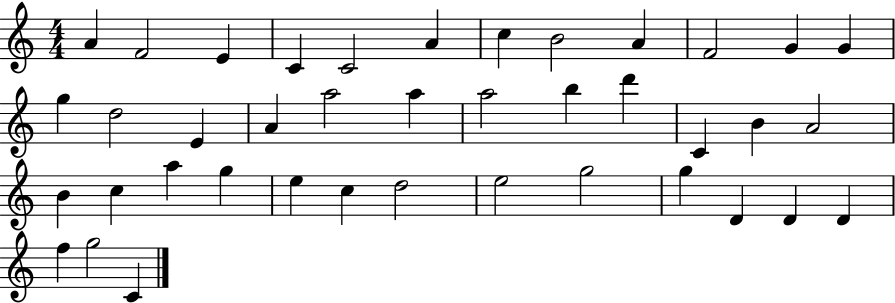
{
  \clef treble
  \numericTimeSignature
  \time 4/4
  \key c \major
  a'4 f'2 e'4 | c'4 c'2 a'4 | c''4 b'2 a'4 | f'2 g'4 g'4 | \break g''4 d''2 e'4 | a'4 a''2 a''4 | a''2 b''4 d'''4 | c'4 b'4 a'2 | \break b'4 c''4 a''4 g''4 | e''4 c''4 d''2 | e''2 g''2 | g''4 d'4 d'4 d'4 | \break f''4 g''2 c'4 | \bar "|."
}